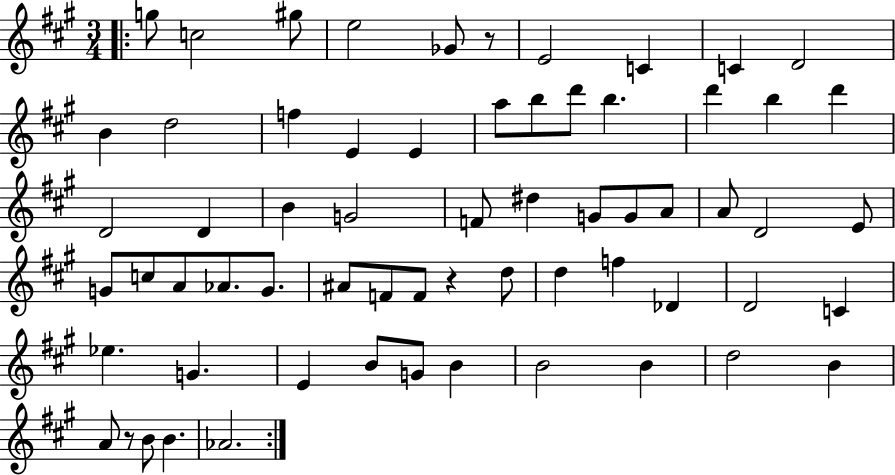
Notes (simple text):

G5/e C5/h G#5/e E5/h Gb4/e R/e E4/h C4/q C4/q D4/h B4/q D5/h F5/q E4/q E4/q A5/e B5/e D6/e B5/q. D6/q B5/q D6/q D4/h D4/q B4/q G4/h F4/e D#5/q G4/e G4/e A4/e A4/e D4/h E4/e G4/e C5/e A4/e Ab4/e. G4/e. A#4/e F4/e F4/e R/q D5/e D5/q F5/q Db4/q D4/h C4/q Eb5/q. G4/q. E4/q B4/e G4/e B4/q B4/h B4/q D5/h B4/q A4/e R/e B4/e B4/q. Ab4/h.